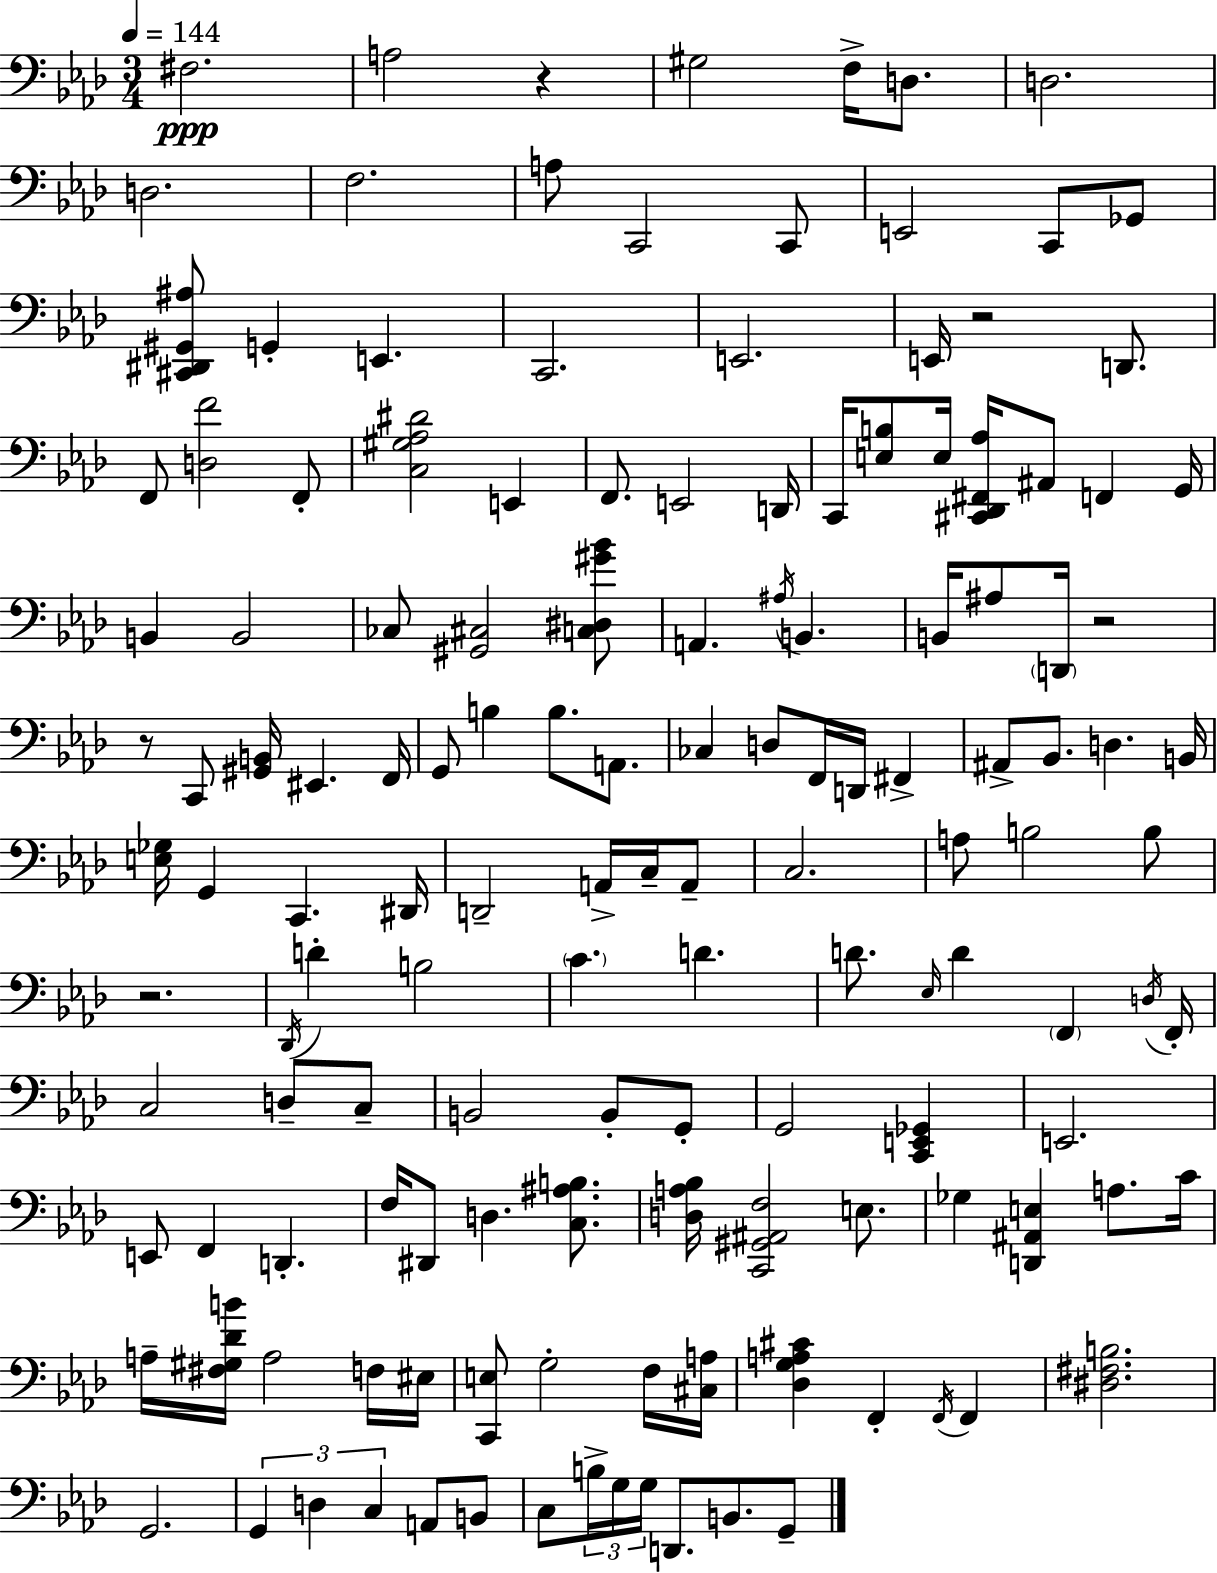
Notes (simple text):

F#3/h. A3/h R/q G#3/h F3/s D3/e. D3/h. D3/h. F3/h. A3/e C2/h C2/e E2/h C2/e Gb2/e [C#2,D#2,G#2,A#3]/e G2/q E2/q. C2/h. E2/h. E2/s R/h D2/e. F2/e [D3,F4]/h F2/e [C3,G#3,Ab3,D#4]/h E2/q F2/e. E2/h D2/s C2/s [E3,B3]/e E3/s [C#2,Db2,F#2,Ab3]/s A#2/e F2/q G2/s B2/q B2/h Cb3/e [G#2,C#3]/h [C3,D#3,G#4,Bb4]/e A2/q. {A#3/s} B2/q. B2/s A#3/e D2/s R/h R/e C2/e [G#2,B2]/s E#2/q. F2/s G2/e B3/q B3/e. A2/e. Cb3/q D3/e F2/s D2/s F#2/q A#2/e Bb2/e. D3/q. B2/s [E3,Gb3]/s G2/q C2/q. D#2/s D2/h A2/s C3/s A2/e C3/h. A3/e B3/h B3/e R/h. {Db2/s} D4/q B3/h C4/q. D4/q. D4/e. {Eb3/s} D4/q F2/q {D3/s} F2/s C3/h D3/e C3/e B2/h B2/e G2/e G2/h [C2,E2,Gb2]/q E2/h. E2/e F2/q D2/q. F3/s D#2/e D3/q. [C3,A#3,B3]/e. [D3,A3,Bb3]/s [C2,G#2,A#2,F3]/h E3/e. Gb3/q [D2,A#2,E3]/q A3/e. C4/s A3/s [F#3,G#3,Db4,B4]/s A3/h F3/s E#3/s [C2,E3]/e G3/h F3/s [C#3,A3]/s [Db3,G3,A3,C#4]/q F2/q {F2/s} F2/q [D#3,F#3,B3]/h. G2/h. 3(G2/q D3/q C3/q) A2/e B2/e C3/e 3(B3/s G3/s G3/s) D2/e. B2/e. G2/e